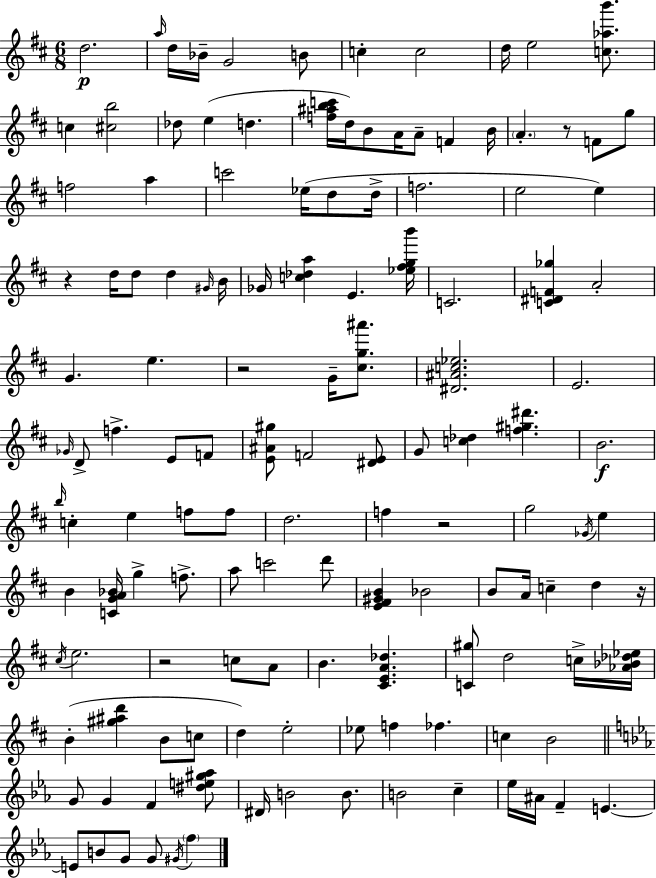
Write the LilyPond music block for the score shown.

{
  \clef treble
  \numericTimeSignature
  \time 6/8
  \key d \major
  d''2.\p | \grace { a''16 } d''16 bes'16-- g'2 b'8 | c''4-. c''2 | d''16 e''2 <c'' aes'' b'''>8. | \break c''4 <cis'' b''>2 | des''8 e''4( d''4. | <f'' ais'' b'' c'''>16 d''16) b'8 a'16 a'8-- f'4 b'16 | \parenthesize a'4.-. r8 f'8 g''8 | \break f''2 a''4 | c'''2 ees''16( d''8 d''16-> | f''2. | e''2 e''4) | \break r4 d''16 d''8 d''4 \grace { gis'16 } b'16 | ges'16 <c'' des'' a''>4 e'4. <ees'' fis'' g'' b'''>16 | c'2. | <c' dis' f' ges''>4 a'2-. | \break g'4. e''4. | r2 g'16-- <cis'' g'' ais'''>8. | <dis' ais' c'' ees''>2. | e'2. | \break \grace { ges'16 } d'8-> f''4.-> e'8 f'8 | <e' ais' gis''>8 f'2 <dis' e'>8 | g'8 <c'' des''>4 <f'' gis'' dis'''>4. | b'2.\f | \break \grace { b''16 } c''4-. e''4 f''8 f''8 | d''2. | f''4 r2 | g''2 \acciaccatura { ges'16 } e''4 | \break b'4 <c' g' a' bes'>16 g''4-> f''8.-> | a''8 c'''2 d'''8 | <e' fis' gis' b'>4 bes'2 | b'8 a'16 c''4-- d''4 r16 | \break \acciaccatura { cis''16 } e''2. | r2 c''8 a'8 | b'4. <cis' e' a' des''>4. | <c' gis''>8 d''2 c''16-> <aes' bes' des'' ees''>16 | \break b'4-.( <gis'' ais'' d'''>4 b'8 c''8 | d''4) e''2-. | ees''8 f''4 fes''4. | c''4 b'2 | \break \bar "||" \break \key ees \major g'8 g'4 f'4 <dis'' e'' gis'' aes''>8 | dis'16 b'2 b'8. | b'2 c''4-- | ees''16 ais'16 f'4-- e'4.~ | \break e'8 b'8 g'8 g'8 \acciaccatura { gis'16 } \parenthesize f''4 | \bar "|."
}